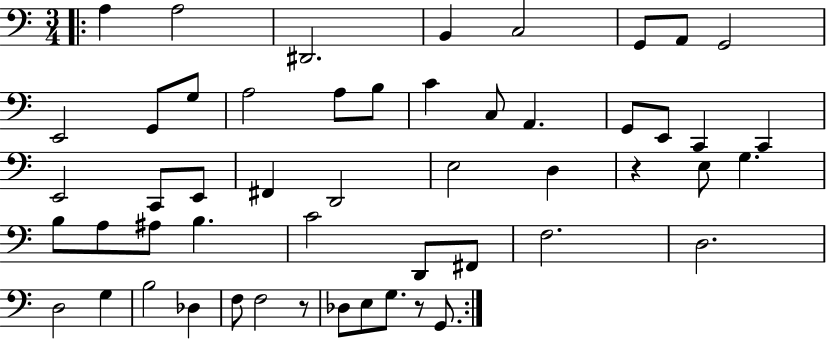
A3/q A3/h D#2/h. B2/q C3/h G2/e A2/e G2/h E2/h G2/e G3/e A3/h A3/e B3/e C4/q C3/e A2/q. G2/e E2/e C2/q C2/q E2/h C2/e E2/e F#2/q D2/h E3/h D3/q R/q E3/e G3/q. B3/e A3/e A#3/e B3/q. C4/h D2/e F#2/e F3/h. D3/h. D3/h G3/q B3/h Db3/q F3/e F3/h R/e Db3/e E3/e G3/e. R/e G2/e.